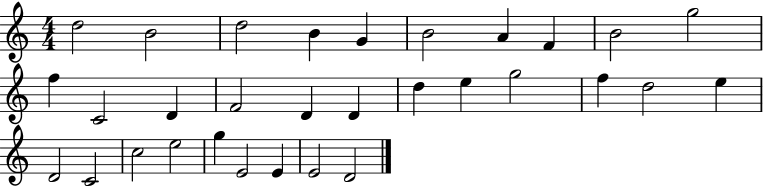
D5/h B4/h D5/h B4/q G4/q B4/h A4/q F4/q B4/h G5/h F5/q C4/h D4/q F4/h D4/q D4/q D5/q E5/q G5/h F5/q D5/h E5/q D4/h C4/h C5/h E5/h G5/q E4/h E4/q E4/h D4/h